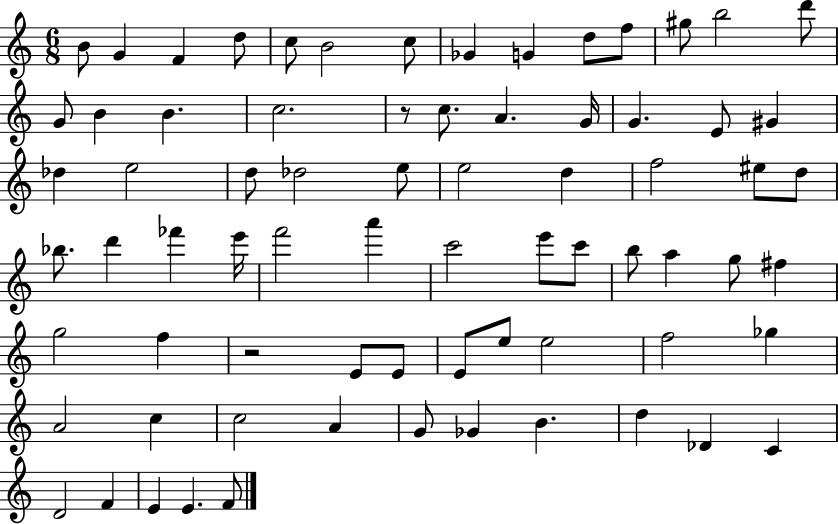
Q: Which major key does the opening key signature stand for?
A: C major